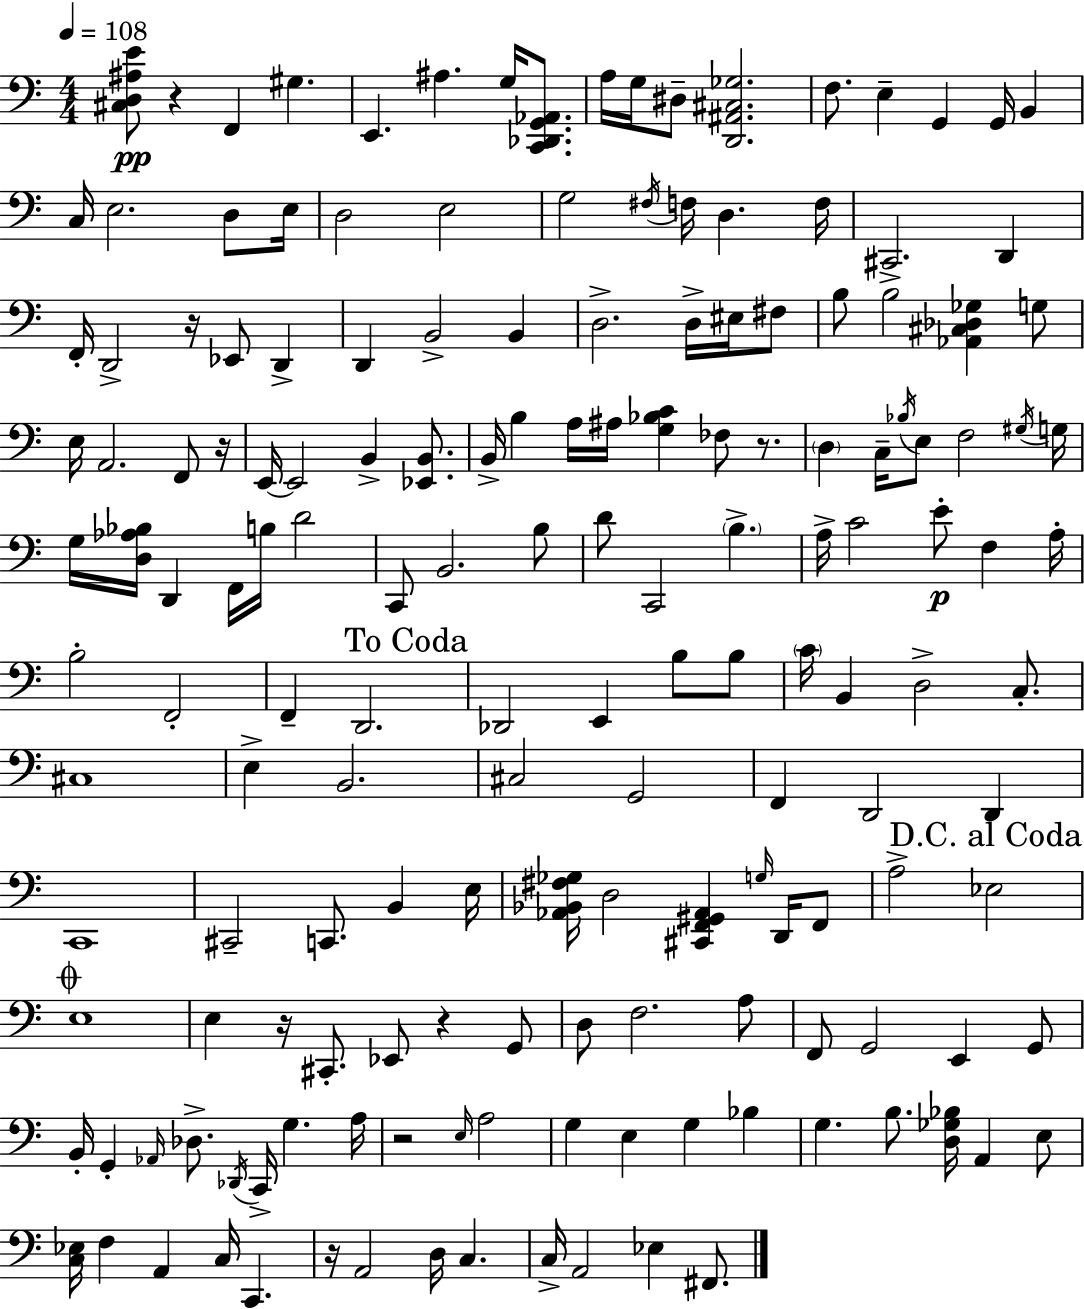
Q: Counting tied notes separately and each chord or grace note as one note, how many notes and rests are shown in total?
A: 165